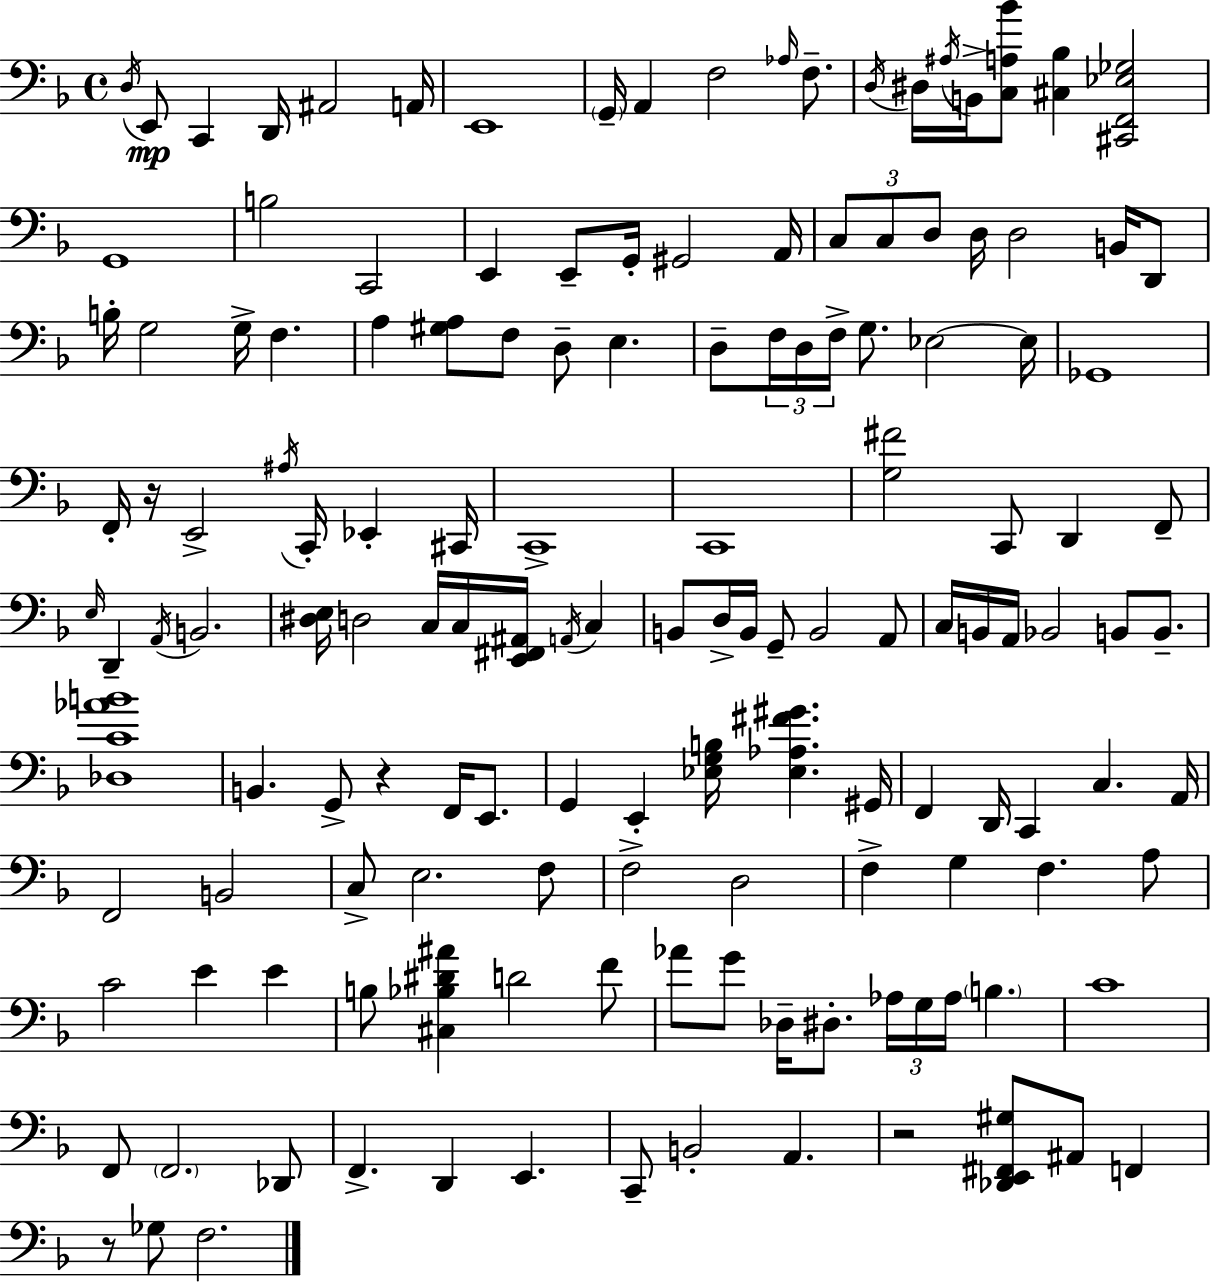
X:1
T:
M:C
L:1/8
K:F clef=bass
{/D,/2} !mp!E,, C,,2 D,,/2 ^A,,4 =A,,/2 | E,,8 | !tenuto!G,,/2 A,,2 F,4 {_A,/2} !tenuto!F,3/2 | {/D,/2} ^D,/2 {/^A,/2} !accent!=B,,/2 [C,=A,_B] [^C,_B,]2 [^C,,F,,_E,_G,]4 |
G,,8 | =B,4 C,,4 | E,,2 !tenuto!E,, .G,,/2 ^G,,4 A,,/2 | (3C, C, D, D,/2 D,4 =B,,/2 D,, |
.=B,/2 G,4 !accent!G,/2 F,3 | A,2 [^G,A,] F, !tenuto!D, E,3 | !tenuto!D, (3F,/2 D,/2 !accent!F,/2 G,3/2 _E,4- _E,/2 | _G,,8 |
.F,,/2 z/2 !accent!E,,4 {/^A,/2} .C,,/2 ._E,,2 ^C,,/2 | !accent!C,,8 | C,,8 | [G,^F]4 C,, D,,2 !tenuto!=F,, |
{E,/2} !tenuto!D,,2 {/A,,/2} =B,,6 | [^D,E,]/2 =D,4 C,/2 C,/2 [E,,^F,,^A,,]/2 {/=A,,/2} C,2 | =B,, !accent!D,/2 =B,,/2 !tenuto!G,, =B,,4 A,, | C,/2 =B,,/2 A,,/2 _B,,4 =B,, !tenuto!=B,,3/2 |
[_D,C_A=B]8 | =B,,3 !accent!G,, z2 F,,/2 E,,3/2 | G,,2 .E,,2 [_E,G,=B,]/2 [_E,_A,^F^G]3 ^G,,/2 | F,,2 D,,/2 C,,2 C,3 A,,/2 |
F,,4 =B,,4 | !accent!C, E,6 F, | !accent!F,4 D,4 | !accent!F,2 G,2 F,3 A, |
C4 E2 E2 | =B, [^C,_B,^D^A]2 =D4 F | _A G !tenuto!_D,/2 .^D,3/2 (3_A,/2 G,/2 _A,/2 =B,3 | C8 |
F,, F,,6 _D,, | !accent!F,,3 D,,2 E,,3 | !tenuto!C,, .=B,,4 A,,3 | z4 [_D,,E,,^F,,^G,] ^A,, =F,,2 |
z _G, F,6 |]